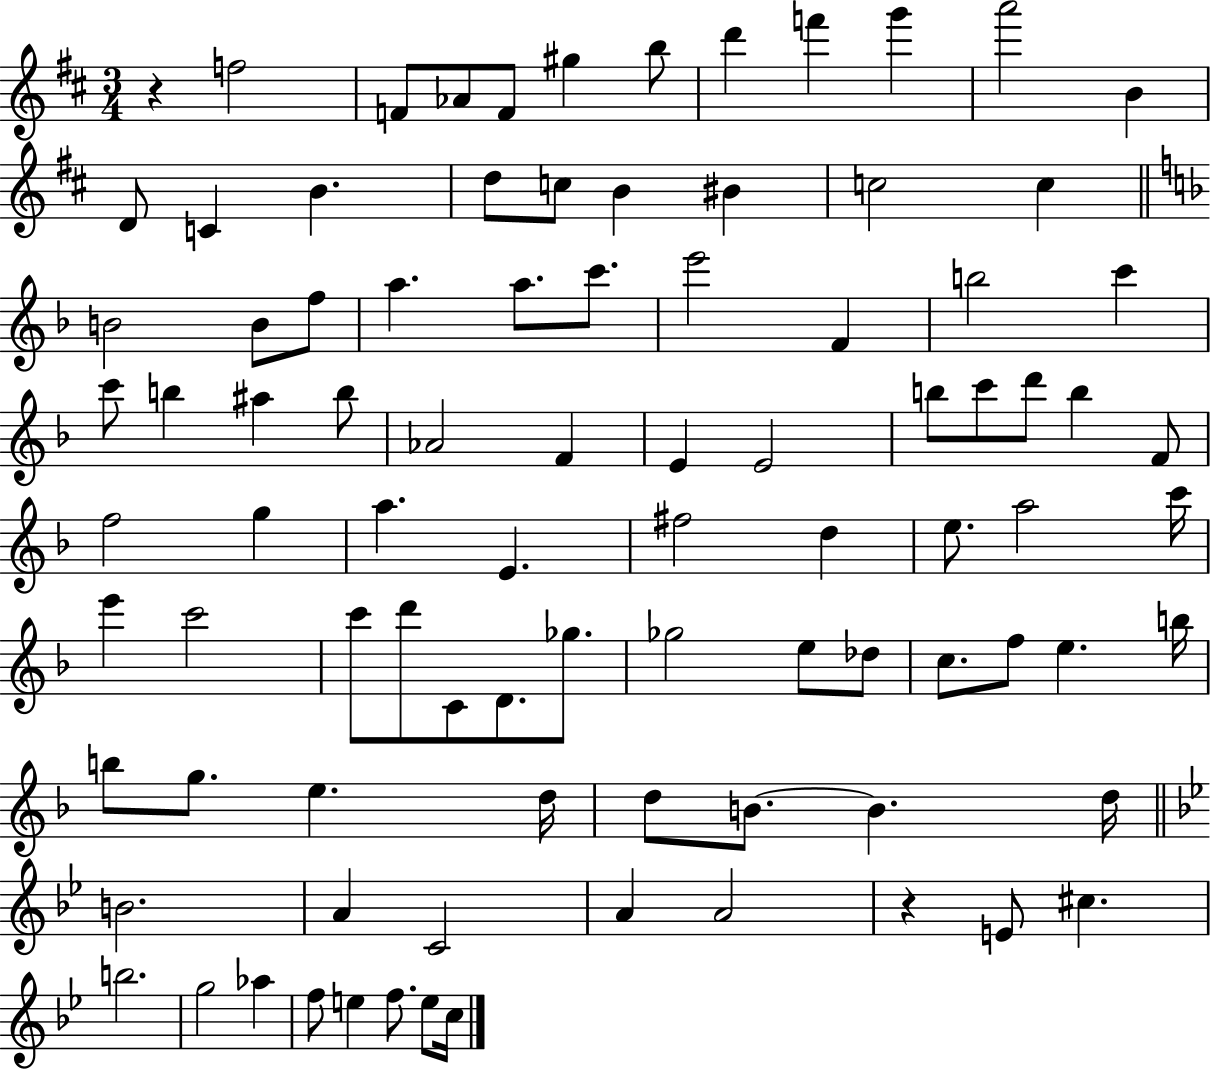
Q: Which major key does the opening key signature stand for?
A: D major